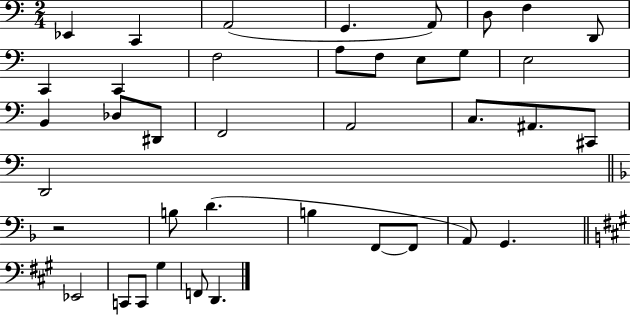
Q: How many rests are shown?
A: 1